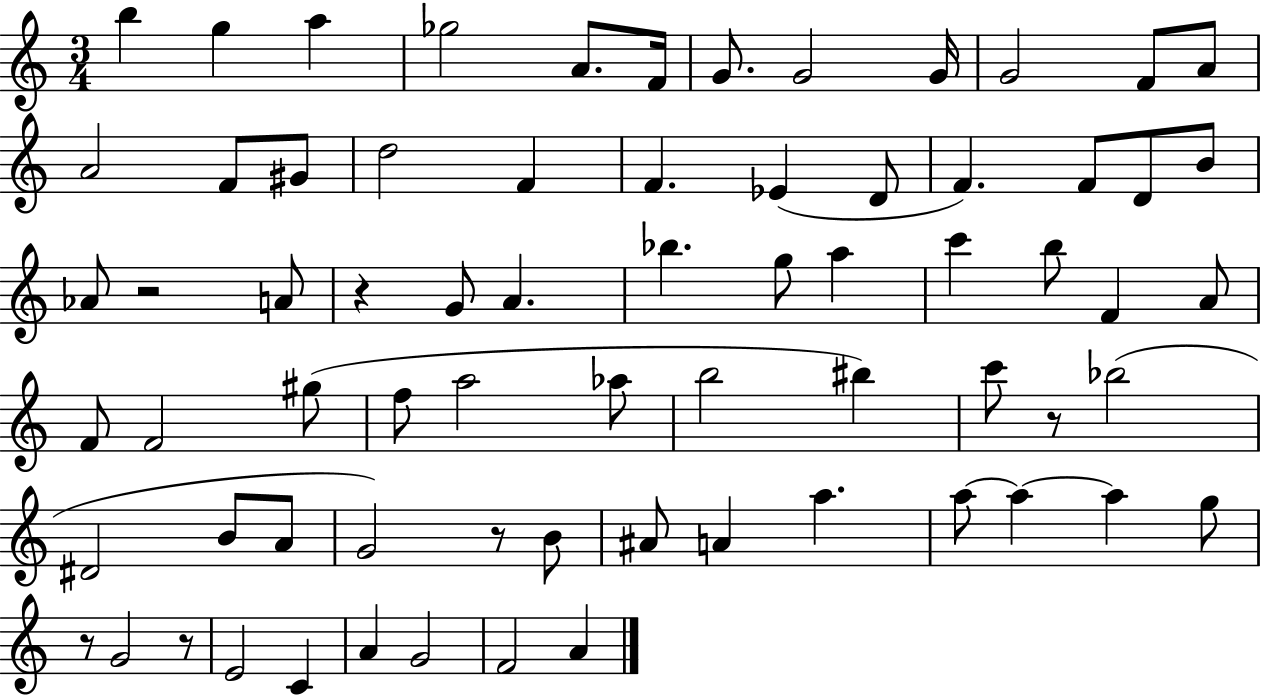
{
  \clef treble
  \numericTimeSignature
  \time 3/4
  \key c \major
  b''4 g''4 a''4 | ges''2 a'8. f'16 | g'8. g'2 g'16 | g'2 f'8 a'8 | \break a'2 f'8 gis'8 | d''2 f'4 | f'4. ees'4( d'8 | f'4.) f'8 d'8 b'8 | \break aes'8 r2 a'8 | r4 g'8 a'4. | bes''4. g''8 a''4 | c'''4 b''8 f'4 a'8 | \break f'8 f'2 gis''8( | f''8 a''2 aes''8 | b''2 bis''4) | c'''8 r8 bes''2( | \break dis'2 b'8 a'8 | g'2) r8 b'8 | ais'8 a'4 a''4. | a''8~ a''4~ a''4 g''8 | \break r8 g'2 r8 | e'2 c'4 | a'4 g'2 | f'2 a'4 | \break \bar "|."
}